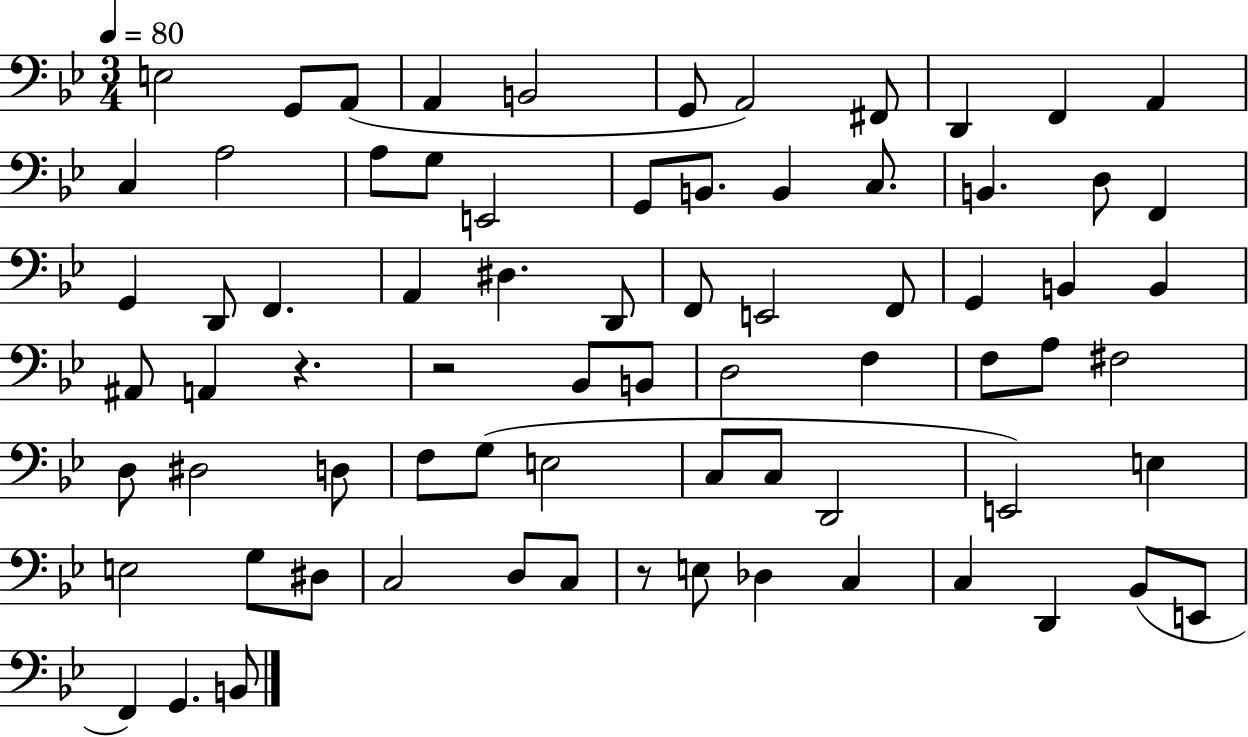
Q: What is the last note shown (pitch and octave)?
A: B2